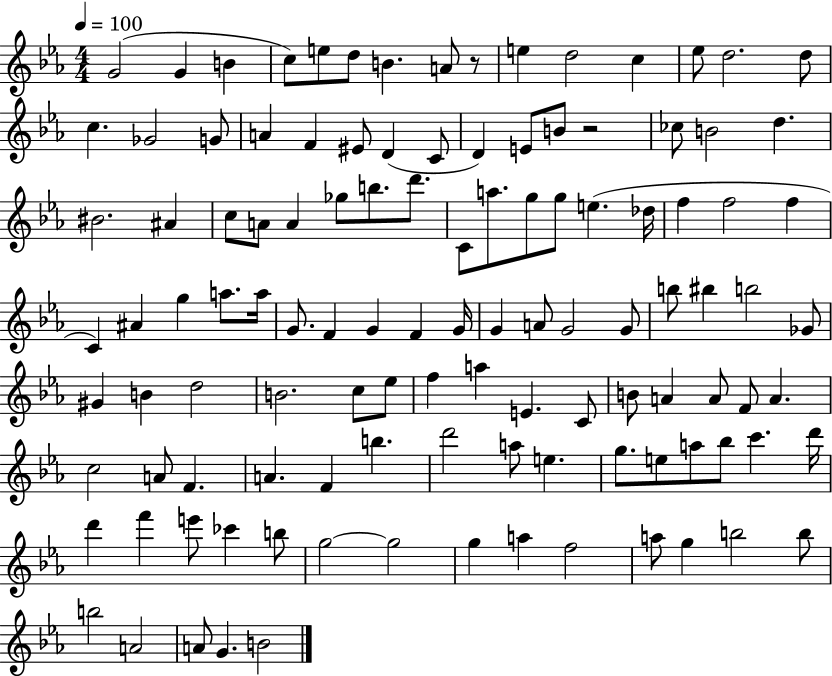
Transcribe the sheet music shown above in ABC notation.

X:1
T:
M:4/4
L:1/8
Q:1/4=100
K:Eb
(G4 G2 =B2 | c) =e d =B3 =A z | =e2 d4 c2 | e d6 d |
c3 _G4 =G | =A2 F2 ^E (D2 C | D2) =E =B z4 | _c =B4 d3 |
^B6 ^A2 | c =A =A2 _g =b3/2 d'3/2 | C =a3/2 g g (=e3 _d/2 | f2 f4 f2 |
C2) ^A2 g2 =a3/2 =a/2 | G3/2 F2 G2 F2 G/2 | G2 =A G4 G | =b ^b2 =b4 _G |
^G2 =B2 d4 | =B6 c e | f2 =a2 =E3 C | =B =A2 =A F =A3 |
c4 =A F3 | =A3 F2 =b3 | d'4 =a =e3 | g3/2 =e =a b c'3 d'/2 |
d'2 f'2 =e' _c'2 =b | g4- g4 | g2 =a2 f4 | =a g2 =b4 =b |
=b4 =A4 | =A G3 =B4 |]